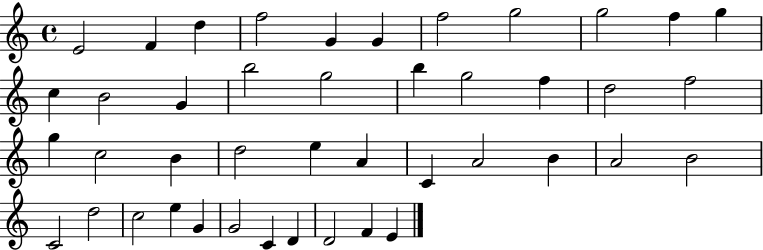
E4/h F4/q D5/q F5/h G4/q G4/q F5/h G5/h G5/h F5/q G5/q C5/q B4/h G4/q B5/h G5/h B5/q G5/h F5/q D5/h F5/h G5/q C5/h B4/q D5/h E5/q A4/q C4/q A4/h B4/q A4/h B4/h C4/h D5/h C5/h E5/q G4/q G4/h C4/q D4/q D4/h F4/q E4/q